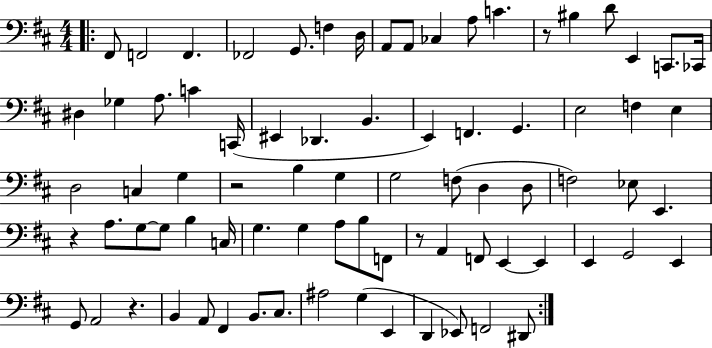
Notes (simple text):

F#2/e F2/h F2/q. Fb2/h G2/e. F3/q D3/s A2/e A2/e Cb3/q A3/e C4/q. R/e B#3/q D4/e E2/q C2/e. Cb2/s D#3/q Gb3/q A3/e. C4/q C2/s E#2/q Db2/q. B2/q. E2/q F2/q. G2/q. E3/h F3/q E3/q D3/h C3/q G3/q R/h B3/q G3/q G3/h F3/e D3/q D3/e F3/h Eb3/e E2/q. R/q A3/e. G3/e G3/e B3/q C3/s G3/q. G3/q A3/e B3/e F2/e R/e A2/q F2/e E2/q E2/q E2/q G2/h E2/q G2/e A2/h R/q. B2/q A2/e F#2/q B2/e. C#3/e. A#3/h G3/q E2/q D2/q Eb2/e F2/h D#2/e